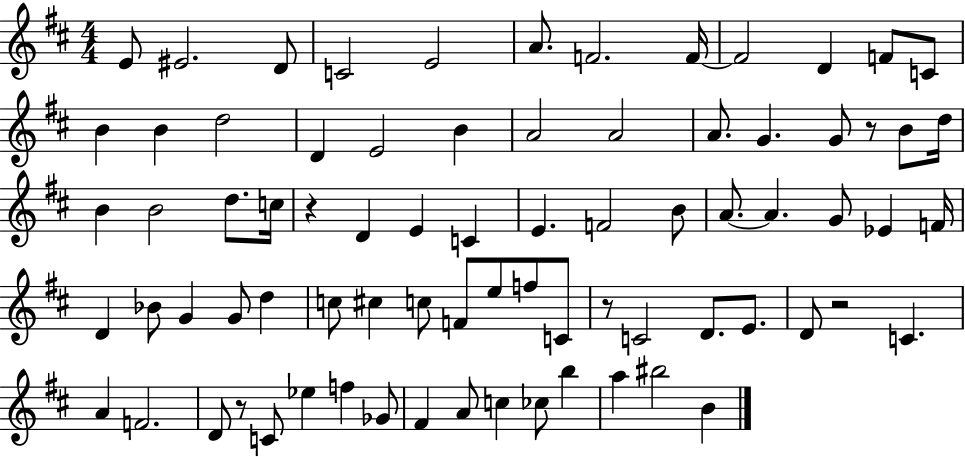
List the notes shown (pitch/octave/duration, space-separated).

E4/e E#4/h. D4/e C4/h E4/h A4/e. F4/h. F4/s F4/h D4/q F4/e C4/e B4/q B4/q D5/h D4/q E4/h B4/q A4/h A4/h A4/e. G4/q. G4/e R/e B4/e D5/s B4/q B4/h D5/e. C5/s R/q D4/q E4/q C4/q E4/q. F4/h B4/e A4/e. A4/q. G4/e Eb4/q F4/s D4/q Bb4/e G4/q G4/e D5/q C5/e C#5/q C5/e F4/e E5/e F5/e C4/e R/e C4/h D4/e. E4/e. D4/e R/h C4/q. A4/q F4/h. D4/e R/e C4/e Eb5/q F5/q Gb4/e F#4/q A4/e C5/q Cb5/e B5/q A5/q B#5/h B4/q